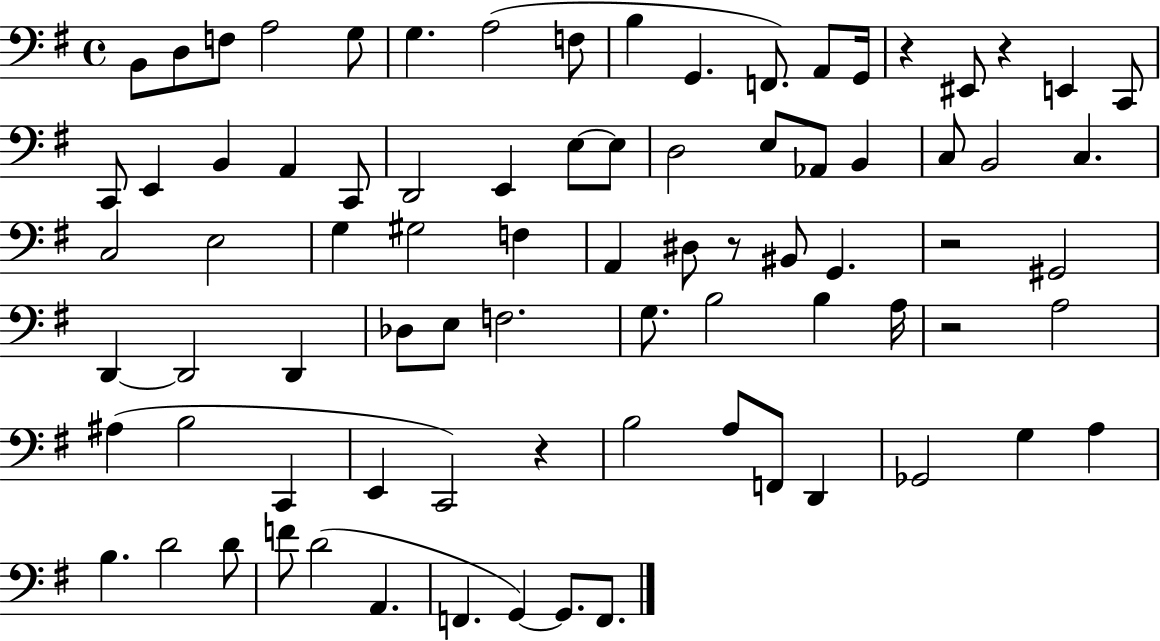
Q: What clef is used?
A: bass